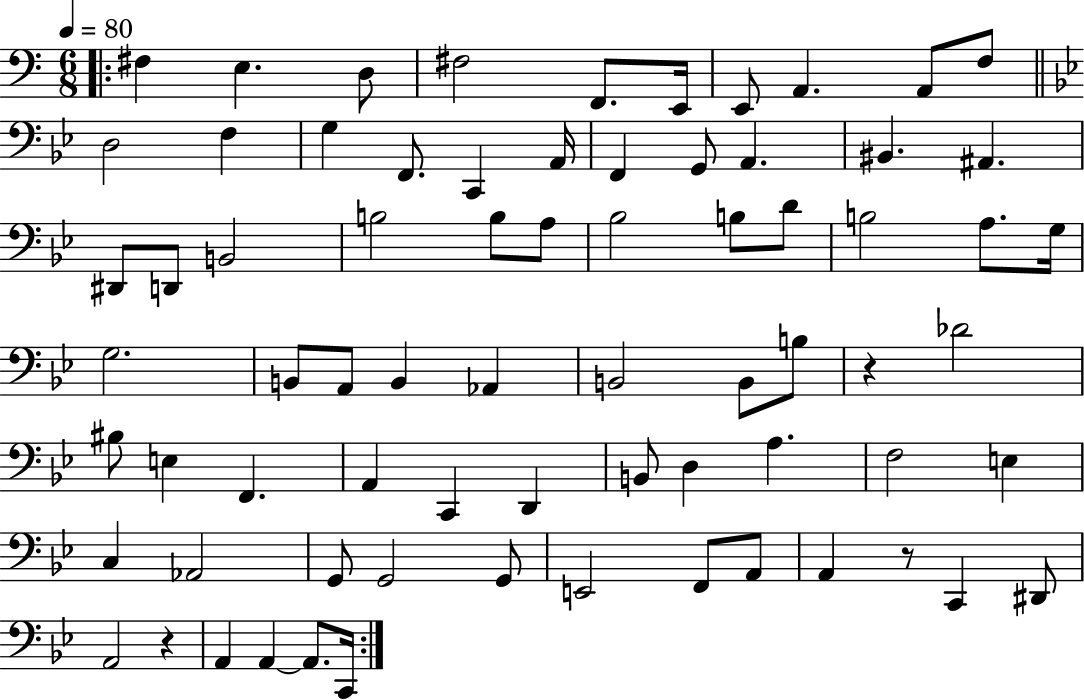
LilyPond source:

{
  \clef bass
  \numericTimeSignature
  \time 6/8
  \key c \major
  \tempo 4 = 80
  \repeat volta 2 { \bar ".|:" fis4 e4. d8 | fis2 f,8. e,16 | e,8 a,4. a,8 f8 | \bar "||" \break \key bes \major d2 f4 | g4 f,8. c,4 a,16 | f,4 g,8 a,4. | bis,4. ais,4. | \break dis,8 d,8 b,2 | b2 b8 a8 | bes2 b8 d'8 | b2 a8. g16 | \break g2. | b,8 a,8 b,4 aes,4 | b,2 b,8 b8 | r4 des'2 | \break bis8 e4 f,4. | a,4 c,4 d,4 | b,8 d4 a4. | f2 e4 | \break c4 aes,2 | g,8 g,2 g,8 | e,2 f,8 a,8 | a,4 r8 c,4 dis,8 | \break a,2 r4 | a,4 a,4~ a,8. c,16 | }
}